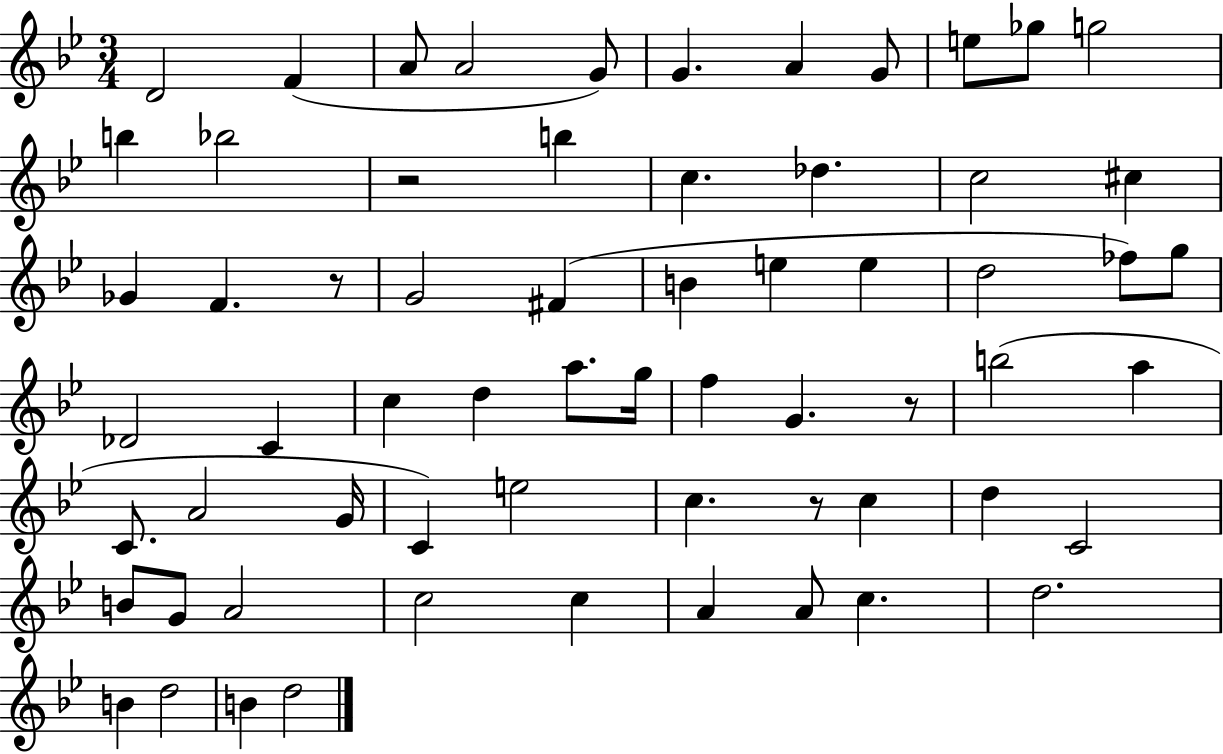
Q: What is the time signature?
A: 3/4